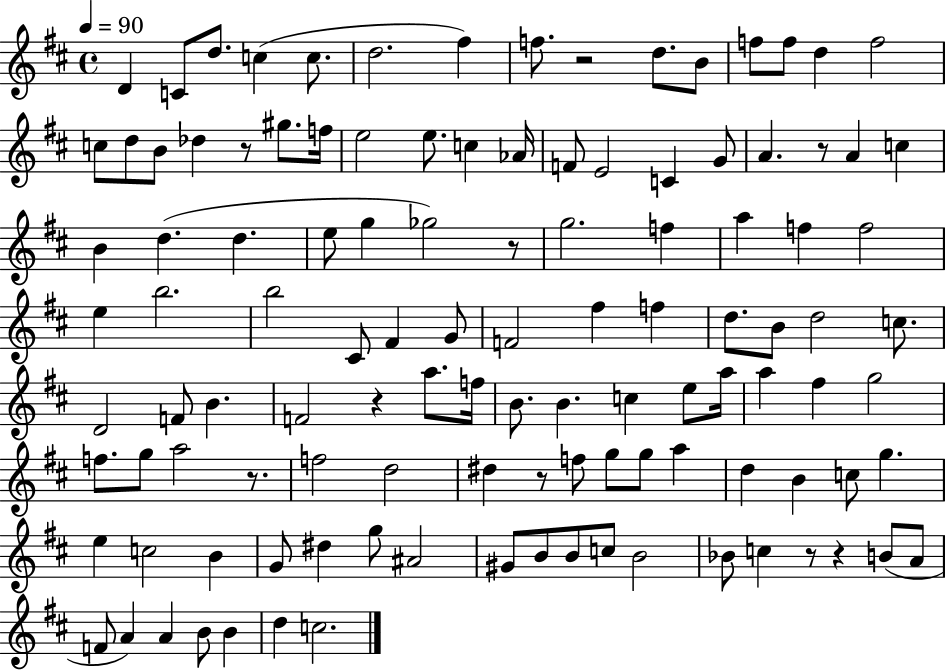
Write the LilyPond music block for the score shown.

{
  \clef treble
  \time 4/4
  \defaultTimeSignature
  \key d \major
  \tempo 4 = 90
  d'4 c'8 d''8. c''4( c''8. | d''2. fis''4) | f''8. r2 d''8. b'8 | f''8 f''8 d''4 f''2 | \break c''8 d''8 b'8 des''4 r8 gis''8. f''16 | e''2 e''8. c''4 aes'16 | f'8 e'2 c'4 g'8 | a'4. r8 a'4 c''4 | \break b'4 d''4.( d''4. | e''8 g''4 ges''2) r8 | g''2. f''4 | a''4 f''4 f''2 | \break e''4 b''2. | b''2 cis'8 fis'4 g'8 | f'2 fis''4 f''4 | d''8. b'8 d''2 c''8. | \break d'2 f'8 b'4. | f'2 r4 a''8. f''16 | b'8. b'4. c''4 e''8 a''16 | a''4 fis''4 g''2 | \break f''8. g''8 a''2 r8. | f''2 d''2 | dis''4 r8 f''8 g''8 g''8 a''4 | d''4 b'4 c''8 g''4. | \break e''4 c''2 b'4 | g'8 dis''4 g''8 ais'2 | gis'8 b'8 b'8 c''8 b'2 | bes'8 c''4 r8 r4 b'8( a'8 | \break f'8 a'4) a'4 b'8 b'4 | d''4 c''2. | \bar "|."
}